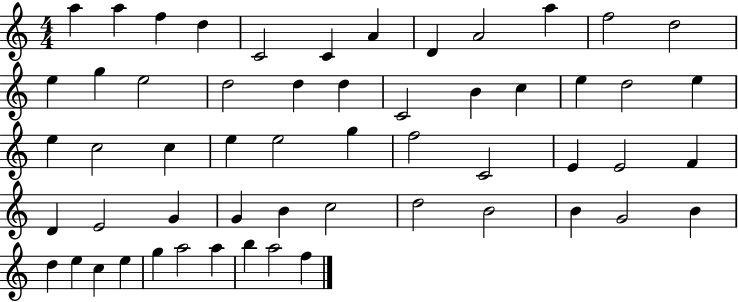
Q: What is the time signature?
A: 4/4